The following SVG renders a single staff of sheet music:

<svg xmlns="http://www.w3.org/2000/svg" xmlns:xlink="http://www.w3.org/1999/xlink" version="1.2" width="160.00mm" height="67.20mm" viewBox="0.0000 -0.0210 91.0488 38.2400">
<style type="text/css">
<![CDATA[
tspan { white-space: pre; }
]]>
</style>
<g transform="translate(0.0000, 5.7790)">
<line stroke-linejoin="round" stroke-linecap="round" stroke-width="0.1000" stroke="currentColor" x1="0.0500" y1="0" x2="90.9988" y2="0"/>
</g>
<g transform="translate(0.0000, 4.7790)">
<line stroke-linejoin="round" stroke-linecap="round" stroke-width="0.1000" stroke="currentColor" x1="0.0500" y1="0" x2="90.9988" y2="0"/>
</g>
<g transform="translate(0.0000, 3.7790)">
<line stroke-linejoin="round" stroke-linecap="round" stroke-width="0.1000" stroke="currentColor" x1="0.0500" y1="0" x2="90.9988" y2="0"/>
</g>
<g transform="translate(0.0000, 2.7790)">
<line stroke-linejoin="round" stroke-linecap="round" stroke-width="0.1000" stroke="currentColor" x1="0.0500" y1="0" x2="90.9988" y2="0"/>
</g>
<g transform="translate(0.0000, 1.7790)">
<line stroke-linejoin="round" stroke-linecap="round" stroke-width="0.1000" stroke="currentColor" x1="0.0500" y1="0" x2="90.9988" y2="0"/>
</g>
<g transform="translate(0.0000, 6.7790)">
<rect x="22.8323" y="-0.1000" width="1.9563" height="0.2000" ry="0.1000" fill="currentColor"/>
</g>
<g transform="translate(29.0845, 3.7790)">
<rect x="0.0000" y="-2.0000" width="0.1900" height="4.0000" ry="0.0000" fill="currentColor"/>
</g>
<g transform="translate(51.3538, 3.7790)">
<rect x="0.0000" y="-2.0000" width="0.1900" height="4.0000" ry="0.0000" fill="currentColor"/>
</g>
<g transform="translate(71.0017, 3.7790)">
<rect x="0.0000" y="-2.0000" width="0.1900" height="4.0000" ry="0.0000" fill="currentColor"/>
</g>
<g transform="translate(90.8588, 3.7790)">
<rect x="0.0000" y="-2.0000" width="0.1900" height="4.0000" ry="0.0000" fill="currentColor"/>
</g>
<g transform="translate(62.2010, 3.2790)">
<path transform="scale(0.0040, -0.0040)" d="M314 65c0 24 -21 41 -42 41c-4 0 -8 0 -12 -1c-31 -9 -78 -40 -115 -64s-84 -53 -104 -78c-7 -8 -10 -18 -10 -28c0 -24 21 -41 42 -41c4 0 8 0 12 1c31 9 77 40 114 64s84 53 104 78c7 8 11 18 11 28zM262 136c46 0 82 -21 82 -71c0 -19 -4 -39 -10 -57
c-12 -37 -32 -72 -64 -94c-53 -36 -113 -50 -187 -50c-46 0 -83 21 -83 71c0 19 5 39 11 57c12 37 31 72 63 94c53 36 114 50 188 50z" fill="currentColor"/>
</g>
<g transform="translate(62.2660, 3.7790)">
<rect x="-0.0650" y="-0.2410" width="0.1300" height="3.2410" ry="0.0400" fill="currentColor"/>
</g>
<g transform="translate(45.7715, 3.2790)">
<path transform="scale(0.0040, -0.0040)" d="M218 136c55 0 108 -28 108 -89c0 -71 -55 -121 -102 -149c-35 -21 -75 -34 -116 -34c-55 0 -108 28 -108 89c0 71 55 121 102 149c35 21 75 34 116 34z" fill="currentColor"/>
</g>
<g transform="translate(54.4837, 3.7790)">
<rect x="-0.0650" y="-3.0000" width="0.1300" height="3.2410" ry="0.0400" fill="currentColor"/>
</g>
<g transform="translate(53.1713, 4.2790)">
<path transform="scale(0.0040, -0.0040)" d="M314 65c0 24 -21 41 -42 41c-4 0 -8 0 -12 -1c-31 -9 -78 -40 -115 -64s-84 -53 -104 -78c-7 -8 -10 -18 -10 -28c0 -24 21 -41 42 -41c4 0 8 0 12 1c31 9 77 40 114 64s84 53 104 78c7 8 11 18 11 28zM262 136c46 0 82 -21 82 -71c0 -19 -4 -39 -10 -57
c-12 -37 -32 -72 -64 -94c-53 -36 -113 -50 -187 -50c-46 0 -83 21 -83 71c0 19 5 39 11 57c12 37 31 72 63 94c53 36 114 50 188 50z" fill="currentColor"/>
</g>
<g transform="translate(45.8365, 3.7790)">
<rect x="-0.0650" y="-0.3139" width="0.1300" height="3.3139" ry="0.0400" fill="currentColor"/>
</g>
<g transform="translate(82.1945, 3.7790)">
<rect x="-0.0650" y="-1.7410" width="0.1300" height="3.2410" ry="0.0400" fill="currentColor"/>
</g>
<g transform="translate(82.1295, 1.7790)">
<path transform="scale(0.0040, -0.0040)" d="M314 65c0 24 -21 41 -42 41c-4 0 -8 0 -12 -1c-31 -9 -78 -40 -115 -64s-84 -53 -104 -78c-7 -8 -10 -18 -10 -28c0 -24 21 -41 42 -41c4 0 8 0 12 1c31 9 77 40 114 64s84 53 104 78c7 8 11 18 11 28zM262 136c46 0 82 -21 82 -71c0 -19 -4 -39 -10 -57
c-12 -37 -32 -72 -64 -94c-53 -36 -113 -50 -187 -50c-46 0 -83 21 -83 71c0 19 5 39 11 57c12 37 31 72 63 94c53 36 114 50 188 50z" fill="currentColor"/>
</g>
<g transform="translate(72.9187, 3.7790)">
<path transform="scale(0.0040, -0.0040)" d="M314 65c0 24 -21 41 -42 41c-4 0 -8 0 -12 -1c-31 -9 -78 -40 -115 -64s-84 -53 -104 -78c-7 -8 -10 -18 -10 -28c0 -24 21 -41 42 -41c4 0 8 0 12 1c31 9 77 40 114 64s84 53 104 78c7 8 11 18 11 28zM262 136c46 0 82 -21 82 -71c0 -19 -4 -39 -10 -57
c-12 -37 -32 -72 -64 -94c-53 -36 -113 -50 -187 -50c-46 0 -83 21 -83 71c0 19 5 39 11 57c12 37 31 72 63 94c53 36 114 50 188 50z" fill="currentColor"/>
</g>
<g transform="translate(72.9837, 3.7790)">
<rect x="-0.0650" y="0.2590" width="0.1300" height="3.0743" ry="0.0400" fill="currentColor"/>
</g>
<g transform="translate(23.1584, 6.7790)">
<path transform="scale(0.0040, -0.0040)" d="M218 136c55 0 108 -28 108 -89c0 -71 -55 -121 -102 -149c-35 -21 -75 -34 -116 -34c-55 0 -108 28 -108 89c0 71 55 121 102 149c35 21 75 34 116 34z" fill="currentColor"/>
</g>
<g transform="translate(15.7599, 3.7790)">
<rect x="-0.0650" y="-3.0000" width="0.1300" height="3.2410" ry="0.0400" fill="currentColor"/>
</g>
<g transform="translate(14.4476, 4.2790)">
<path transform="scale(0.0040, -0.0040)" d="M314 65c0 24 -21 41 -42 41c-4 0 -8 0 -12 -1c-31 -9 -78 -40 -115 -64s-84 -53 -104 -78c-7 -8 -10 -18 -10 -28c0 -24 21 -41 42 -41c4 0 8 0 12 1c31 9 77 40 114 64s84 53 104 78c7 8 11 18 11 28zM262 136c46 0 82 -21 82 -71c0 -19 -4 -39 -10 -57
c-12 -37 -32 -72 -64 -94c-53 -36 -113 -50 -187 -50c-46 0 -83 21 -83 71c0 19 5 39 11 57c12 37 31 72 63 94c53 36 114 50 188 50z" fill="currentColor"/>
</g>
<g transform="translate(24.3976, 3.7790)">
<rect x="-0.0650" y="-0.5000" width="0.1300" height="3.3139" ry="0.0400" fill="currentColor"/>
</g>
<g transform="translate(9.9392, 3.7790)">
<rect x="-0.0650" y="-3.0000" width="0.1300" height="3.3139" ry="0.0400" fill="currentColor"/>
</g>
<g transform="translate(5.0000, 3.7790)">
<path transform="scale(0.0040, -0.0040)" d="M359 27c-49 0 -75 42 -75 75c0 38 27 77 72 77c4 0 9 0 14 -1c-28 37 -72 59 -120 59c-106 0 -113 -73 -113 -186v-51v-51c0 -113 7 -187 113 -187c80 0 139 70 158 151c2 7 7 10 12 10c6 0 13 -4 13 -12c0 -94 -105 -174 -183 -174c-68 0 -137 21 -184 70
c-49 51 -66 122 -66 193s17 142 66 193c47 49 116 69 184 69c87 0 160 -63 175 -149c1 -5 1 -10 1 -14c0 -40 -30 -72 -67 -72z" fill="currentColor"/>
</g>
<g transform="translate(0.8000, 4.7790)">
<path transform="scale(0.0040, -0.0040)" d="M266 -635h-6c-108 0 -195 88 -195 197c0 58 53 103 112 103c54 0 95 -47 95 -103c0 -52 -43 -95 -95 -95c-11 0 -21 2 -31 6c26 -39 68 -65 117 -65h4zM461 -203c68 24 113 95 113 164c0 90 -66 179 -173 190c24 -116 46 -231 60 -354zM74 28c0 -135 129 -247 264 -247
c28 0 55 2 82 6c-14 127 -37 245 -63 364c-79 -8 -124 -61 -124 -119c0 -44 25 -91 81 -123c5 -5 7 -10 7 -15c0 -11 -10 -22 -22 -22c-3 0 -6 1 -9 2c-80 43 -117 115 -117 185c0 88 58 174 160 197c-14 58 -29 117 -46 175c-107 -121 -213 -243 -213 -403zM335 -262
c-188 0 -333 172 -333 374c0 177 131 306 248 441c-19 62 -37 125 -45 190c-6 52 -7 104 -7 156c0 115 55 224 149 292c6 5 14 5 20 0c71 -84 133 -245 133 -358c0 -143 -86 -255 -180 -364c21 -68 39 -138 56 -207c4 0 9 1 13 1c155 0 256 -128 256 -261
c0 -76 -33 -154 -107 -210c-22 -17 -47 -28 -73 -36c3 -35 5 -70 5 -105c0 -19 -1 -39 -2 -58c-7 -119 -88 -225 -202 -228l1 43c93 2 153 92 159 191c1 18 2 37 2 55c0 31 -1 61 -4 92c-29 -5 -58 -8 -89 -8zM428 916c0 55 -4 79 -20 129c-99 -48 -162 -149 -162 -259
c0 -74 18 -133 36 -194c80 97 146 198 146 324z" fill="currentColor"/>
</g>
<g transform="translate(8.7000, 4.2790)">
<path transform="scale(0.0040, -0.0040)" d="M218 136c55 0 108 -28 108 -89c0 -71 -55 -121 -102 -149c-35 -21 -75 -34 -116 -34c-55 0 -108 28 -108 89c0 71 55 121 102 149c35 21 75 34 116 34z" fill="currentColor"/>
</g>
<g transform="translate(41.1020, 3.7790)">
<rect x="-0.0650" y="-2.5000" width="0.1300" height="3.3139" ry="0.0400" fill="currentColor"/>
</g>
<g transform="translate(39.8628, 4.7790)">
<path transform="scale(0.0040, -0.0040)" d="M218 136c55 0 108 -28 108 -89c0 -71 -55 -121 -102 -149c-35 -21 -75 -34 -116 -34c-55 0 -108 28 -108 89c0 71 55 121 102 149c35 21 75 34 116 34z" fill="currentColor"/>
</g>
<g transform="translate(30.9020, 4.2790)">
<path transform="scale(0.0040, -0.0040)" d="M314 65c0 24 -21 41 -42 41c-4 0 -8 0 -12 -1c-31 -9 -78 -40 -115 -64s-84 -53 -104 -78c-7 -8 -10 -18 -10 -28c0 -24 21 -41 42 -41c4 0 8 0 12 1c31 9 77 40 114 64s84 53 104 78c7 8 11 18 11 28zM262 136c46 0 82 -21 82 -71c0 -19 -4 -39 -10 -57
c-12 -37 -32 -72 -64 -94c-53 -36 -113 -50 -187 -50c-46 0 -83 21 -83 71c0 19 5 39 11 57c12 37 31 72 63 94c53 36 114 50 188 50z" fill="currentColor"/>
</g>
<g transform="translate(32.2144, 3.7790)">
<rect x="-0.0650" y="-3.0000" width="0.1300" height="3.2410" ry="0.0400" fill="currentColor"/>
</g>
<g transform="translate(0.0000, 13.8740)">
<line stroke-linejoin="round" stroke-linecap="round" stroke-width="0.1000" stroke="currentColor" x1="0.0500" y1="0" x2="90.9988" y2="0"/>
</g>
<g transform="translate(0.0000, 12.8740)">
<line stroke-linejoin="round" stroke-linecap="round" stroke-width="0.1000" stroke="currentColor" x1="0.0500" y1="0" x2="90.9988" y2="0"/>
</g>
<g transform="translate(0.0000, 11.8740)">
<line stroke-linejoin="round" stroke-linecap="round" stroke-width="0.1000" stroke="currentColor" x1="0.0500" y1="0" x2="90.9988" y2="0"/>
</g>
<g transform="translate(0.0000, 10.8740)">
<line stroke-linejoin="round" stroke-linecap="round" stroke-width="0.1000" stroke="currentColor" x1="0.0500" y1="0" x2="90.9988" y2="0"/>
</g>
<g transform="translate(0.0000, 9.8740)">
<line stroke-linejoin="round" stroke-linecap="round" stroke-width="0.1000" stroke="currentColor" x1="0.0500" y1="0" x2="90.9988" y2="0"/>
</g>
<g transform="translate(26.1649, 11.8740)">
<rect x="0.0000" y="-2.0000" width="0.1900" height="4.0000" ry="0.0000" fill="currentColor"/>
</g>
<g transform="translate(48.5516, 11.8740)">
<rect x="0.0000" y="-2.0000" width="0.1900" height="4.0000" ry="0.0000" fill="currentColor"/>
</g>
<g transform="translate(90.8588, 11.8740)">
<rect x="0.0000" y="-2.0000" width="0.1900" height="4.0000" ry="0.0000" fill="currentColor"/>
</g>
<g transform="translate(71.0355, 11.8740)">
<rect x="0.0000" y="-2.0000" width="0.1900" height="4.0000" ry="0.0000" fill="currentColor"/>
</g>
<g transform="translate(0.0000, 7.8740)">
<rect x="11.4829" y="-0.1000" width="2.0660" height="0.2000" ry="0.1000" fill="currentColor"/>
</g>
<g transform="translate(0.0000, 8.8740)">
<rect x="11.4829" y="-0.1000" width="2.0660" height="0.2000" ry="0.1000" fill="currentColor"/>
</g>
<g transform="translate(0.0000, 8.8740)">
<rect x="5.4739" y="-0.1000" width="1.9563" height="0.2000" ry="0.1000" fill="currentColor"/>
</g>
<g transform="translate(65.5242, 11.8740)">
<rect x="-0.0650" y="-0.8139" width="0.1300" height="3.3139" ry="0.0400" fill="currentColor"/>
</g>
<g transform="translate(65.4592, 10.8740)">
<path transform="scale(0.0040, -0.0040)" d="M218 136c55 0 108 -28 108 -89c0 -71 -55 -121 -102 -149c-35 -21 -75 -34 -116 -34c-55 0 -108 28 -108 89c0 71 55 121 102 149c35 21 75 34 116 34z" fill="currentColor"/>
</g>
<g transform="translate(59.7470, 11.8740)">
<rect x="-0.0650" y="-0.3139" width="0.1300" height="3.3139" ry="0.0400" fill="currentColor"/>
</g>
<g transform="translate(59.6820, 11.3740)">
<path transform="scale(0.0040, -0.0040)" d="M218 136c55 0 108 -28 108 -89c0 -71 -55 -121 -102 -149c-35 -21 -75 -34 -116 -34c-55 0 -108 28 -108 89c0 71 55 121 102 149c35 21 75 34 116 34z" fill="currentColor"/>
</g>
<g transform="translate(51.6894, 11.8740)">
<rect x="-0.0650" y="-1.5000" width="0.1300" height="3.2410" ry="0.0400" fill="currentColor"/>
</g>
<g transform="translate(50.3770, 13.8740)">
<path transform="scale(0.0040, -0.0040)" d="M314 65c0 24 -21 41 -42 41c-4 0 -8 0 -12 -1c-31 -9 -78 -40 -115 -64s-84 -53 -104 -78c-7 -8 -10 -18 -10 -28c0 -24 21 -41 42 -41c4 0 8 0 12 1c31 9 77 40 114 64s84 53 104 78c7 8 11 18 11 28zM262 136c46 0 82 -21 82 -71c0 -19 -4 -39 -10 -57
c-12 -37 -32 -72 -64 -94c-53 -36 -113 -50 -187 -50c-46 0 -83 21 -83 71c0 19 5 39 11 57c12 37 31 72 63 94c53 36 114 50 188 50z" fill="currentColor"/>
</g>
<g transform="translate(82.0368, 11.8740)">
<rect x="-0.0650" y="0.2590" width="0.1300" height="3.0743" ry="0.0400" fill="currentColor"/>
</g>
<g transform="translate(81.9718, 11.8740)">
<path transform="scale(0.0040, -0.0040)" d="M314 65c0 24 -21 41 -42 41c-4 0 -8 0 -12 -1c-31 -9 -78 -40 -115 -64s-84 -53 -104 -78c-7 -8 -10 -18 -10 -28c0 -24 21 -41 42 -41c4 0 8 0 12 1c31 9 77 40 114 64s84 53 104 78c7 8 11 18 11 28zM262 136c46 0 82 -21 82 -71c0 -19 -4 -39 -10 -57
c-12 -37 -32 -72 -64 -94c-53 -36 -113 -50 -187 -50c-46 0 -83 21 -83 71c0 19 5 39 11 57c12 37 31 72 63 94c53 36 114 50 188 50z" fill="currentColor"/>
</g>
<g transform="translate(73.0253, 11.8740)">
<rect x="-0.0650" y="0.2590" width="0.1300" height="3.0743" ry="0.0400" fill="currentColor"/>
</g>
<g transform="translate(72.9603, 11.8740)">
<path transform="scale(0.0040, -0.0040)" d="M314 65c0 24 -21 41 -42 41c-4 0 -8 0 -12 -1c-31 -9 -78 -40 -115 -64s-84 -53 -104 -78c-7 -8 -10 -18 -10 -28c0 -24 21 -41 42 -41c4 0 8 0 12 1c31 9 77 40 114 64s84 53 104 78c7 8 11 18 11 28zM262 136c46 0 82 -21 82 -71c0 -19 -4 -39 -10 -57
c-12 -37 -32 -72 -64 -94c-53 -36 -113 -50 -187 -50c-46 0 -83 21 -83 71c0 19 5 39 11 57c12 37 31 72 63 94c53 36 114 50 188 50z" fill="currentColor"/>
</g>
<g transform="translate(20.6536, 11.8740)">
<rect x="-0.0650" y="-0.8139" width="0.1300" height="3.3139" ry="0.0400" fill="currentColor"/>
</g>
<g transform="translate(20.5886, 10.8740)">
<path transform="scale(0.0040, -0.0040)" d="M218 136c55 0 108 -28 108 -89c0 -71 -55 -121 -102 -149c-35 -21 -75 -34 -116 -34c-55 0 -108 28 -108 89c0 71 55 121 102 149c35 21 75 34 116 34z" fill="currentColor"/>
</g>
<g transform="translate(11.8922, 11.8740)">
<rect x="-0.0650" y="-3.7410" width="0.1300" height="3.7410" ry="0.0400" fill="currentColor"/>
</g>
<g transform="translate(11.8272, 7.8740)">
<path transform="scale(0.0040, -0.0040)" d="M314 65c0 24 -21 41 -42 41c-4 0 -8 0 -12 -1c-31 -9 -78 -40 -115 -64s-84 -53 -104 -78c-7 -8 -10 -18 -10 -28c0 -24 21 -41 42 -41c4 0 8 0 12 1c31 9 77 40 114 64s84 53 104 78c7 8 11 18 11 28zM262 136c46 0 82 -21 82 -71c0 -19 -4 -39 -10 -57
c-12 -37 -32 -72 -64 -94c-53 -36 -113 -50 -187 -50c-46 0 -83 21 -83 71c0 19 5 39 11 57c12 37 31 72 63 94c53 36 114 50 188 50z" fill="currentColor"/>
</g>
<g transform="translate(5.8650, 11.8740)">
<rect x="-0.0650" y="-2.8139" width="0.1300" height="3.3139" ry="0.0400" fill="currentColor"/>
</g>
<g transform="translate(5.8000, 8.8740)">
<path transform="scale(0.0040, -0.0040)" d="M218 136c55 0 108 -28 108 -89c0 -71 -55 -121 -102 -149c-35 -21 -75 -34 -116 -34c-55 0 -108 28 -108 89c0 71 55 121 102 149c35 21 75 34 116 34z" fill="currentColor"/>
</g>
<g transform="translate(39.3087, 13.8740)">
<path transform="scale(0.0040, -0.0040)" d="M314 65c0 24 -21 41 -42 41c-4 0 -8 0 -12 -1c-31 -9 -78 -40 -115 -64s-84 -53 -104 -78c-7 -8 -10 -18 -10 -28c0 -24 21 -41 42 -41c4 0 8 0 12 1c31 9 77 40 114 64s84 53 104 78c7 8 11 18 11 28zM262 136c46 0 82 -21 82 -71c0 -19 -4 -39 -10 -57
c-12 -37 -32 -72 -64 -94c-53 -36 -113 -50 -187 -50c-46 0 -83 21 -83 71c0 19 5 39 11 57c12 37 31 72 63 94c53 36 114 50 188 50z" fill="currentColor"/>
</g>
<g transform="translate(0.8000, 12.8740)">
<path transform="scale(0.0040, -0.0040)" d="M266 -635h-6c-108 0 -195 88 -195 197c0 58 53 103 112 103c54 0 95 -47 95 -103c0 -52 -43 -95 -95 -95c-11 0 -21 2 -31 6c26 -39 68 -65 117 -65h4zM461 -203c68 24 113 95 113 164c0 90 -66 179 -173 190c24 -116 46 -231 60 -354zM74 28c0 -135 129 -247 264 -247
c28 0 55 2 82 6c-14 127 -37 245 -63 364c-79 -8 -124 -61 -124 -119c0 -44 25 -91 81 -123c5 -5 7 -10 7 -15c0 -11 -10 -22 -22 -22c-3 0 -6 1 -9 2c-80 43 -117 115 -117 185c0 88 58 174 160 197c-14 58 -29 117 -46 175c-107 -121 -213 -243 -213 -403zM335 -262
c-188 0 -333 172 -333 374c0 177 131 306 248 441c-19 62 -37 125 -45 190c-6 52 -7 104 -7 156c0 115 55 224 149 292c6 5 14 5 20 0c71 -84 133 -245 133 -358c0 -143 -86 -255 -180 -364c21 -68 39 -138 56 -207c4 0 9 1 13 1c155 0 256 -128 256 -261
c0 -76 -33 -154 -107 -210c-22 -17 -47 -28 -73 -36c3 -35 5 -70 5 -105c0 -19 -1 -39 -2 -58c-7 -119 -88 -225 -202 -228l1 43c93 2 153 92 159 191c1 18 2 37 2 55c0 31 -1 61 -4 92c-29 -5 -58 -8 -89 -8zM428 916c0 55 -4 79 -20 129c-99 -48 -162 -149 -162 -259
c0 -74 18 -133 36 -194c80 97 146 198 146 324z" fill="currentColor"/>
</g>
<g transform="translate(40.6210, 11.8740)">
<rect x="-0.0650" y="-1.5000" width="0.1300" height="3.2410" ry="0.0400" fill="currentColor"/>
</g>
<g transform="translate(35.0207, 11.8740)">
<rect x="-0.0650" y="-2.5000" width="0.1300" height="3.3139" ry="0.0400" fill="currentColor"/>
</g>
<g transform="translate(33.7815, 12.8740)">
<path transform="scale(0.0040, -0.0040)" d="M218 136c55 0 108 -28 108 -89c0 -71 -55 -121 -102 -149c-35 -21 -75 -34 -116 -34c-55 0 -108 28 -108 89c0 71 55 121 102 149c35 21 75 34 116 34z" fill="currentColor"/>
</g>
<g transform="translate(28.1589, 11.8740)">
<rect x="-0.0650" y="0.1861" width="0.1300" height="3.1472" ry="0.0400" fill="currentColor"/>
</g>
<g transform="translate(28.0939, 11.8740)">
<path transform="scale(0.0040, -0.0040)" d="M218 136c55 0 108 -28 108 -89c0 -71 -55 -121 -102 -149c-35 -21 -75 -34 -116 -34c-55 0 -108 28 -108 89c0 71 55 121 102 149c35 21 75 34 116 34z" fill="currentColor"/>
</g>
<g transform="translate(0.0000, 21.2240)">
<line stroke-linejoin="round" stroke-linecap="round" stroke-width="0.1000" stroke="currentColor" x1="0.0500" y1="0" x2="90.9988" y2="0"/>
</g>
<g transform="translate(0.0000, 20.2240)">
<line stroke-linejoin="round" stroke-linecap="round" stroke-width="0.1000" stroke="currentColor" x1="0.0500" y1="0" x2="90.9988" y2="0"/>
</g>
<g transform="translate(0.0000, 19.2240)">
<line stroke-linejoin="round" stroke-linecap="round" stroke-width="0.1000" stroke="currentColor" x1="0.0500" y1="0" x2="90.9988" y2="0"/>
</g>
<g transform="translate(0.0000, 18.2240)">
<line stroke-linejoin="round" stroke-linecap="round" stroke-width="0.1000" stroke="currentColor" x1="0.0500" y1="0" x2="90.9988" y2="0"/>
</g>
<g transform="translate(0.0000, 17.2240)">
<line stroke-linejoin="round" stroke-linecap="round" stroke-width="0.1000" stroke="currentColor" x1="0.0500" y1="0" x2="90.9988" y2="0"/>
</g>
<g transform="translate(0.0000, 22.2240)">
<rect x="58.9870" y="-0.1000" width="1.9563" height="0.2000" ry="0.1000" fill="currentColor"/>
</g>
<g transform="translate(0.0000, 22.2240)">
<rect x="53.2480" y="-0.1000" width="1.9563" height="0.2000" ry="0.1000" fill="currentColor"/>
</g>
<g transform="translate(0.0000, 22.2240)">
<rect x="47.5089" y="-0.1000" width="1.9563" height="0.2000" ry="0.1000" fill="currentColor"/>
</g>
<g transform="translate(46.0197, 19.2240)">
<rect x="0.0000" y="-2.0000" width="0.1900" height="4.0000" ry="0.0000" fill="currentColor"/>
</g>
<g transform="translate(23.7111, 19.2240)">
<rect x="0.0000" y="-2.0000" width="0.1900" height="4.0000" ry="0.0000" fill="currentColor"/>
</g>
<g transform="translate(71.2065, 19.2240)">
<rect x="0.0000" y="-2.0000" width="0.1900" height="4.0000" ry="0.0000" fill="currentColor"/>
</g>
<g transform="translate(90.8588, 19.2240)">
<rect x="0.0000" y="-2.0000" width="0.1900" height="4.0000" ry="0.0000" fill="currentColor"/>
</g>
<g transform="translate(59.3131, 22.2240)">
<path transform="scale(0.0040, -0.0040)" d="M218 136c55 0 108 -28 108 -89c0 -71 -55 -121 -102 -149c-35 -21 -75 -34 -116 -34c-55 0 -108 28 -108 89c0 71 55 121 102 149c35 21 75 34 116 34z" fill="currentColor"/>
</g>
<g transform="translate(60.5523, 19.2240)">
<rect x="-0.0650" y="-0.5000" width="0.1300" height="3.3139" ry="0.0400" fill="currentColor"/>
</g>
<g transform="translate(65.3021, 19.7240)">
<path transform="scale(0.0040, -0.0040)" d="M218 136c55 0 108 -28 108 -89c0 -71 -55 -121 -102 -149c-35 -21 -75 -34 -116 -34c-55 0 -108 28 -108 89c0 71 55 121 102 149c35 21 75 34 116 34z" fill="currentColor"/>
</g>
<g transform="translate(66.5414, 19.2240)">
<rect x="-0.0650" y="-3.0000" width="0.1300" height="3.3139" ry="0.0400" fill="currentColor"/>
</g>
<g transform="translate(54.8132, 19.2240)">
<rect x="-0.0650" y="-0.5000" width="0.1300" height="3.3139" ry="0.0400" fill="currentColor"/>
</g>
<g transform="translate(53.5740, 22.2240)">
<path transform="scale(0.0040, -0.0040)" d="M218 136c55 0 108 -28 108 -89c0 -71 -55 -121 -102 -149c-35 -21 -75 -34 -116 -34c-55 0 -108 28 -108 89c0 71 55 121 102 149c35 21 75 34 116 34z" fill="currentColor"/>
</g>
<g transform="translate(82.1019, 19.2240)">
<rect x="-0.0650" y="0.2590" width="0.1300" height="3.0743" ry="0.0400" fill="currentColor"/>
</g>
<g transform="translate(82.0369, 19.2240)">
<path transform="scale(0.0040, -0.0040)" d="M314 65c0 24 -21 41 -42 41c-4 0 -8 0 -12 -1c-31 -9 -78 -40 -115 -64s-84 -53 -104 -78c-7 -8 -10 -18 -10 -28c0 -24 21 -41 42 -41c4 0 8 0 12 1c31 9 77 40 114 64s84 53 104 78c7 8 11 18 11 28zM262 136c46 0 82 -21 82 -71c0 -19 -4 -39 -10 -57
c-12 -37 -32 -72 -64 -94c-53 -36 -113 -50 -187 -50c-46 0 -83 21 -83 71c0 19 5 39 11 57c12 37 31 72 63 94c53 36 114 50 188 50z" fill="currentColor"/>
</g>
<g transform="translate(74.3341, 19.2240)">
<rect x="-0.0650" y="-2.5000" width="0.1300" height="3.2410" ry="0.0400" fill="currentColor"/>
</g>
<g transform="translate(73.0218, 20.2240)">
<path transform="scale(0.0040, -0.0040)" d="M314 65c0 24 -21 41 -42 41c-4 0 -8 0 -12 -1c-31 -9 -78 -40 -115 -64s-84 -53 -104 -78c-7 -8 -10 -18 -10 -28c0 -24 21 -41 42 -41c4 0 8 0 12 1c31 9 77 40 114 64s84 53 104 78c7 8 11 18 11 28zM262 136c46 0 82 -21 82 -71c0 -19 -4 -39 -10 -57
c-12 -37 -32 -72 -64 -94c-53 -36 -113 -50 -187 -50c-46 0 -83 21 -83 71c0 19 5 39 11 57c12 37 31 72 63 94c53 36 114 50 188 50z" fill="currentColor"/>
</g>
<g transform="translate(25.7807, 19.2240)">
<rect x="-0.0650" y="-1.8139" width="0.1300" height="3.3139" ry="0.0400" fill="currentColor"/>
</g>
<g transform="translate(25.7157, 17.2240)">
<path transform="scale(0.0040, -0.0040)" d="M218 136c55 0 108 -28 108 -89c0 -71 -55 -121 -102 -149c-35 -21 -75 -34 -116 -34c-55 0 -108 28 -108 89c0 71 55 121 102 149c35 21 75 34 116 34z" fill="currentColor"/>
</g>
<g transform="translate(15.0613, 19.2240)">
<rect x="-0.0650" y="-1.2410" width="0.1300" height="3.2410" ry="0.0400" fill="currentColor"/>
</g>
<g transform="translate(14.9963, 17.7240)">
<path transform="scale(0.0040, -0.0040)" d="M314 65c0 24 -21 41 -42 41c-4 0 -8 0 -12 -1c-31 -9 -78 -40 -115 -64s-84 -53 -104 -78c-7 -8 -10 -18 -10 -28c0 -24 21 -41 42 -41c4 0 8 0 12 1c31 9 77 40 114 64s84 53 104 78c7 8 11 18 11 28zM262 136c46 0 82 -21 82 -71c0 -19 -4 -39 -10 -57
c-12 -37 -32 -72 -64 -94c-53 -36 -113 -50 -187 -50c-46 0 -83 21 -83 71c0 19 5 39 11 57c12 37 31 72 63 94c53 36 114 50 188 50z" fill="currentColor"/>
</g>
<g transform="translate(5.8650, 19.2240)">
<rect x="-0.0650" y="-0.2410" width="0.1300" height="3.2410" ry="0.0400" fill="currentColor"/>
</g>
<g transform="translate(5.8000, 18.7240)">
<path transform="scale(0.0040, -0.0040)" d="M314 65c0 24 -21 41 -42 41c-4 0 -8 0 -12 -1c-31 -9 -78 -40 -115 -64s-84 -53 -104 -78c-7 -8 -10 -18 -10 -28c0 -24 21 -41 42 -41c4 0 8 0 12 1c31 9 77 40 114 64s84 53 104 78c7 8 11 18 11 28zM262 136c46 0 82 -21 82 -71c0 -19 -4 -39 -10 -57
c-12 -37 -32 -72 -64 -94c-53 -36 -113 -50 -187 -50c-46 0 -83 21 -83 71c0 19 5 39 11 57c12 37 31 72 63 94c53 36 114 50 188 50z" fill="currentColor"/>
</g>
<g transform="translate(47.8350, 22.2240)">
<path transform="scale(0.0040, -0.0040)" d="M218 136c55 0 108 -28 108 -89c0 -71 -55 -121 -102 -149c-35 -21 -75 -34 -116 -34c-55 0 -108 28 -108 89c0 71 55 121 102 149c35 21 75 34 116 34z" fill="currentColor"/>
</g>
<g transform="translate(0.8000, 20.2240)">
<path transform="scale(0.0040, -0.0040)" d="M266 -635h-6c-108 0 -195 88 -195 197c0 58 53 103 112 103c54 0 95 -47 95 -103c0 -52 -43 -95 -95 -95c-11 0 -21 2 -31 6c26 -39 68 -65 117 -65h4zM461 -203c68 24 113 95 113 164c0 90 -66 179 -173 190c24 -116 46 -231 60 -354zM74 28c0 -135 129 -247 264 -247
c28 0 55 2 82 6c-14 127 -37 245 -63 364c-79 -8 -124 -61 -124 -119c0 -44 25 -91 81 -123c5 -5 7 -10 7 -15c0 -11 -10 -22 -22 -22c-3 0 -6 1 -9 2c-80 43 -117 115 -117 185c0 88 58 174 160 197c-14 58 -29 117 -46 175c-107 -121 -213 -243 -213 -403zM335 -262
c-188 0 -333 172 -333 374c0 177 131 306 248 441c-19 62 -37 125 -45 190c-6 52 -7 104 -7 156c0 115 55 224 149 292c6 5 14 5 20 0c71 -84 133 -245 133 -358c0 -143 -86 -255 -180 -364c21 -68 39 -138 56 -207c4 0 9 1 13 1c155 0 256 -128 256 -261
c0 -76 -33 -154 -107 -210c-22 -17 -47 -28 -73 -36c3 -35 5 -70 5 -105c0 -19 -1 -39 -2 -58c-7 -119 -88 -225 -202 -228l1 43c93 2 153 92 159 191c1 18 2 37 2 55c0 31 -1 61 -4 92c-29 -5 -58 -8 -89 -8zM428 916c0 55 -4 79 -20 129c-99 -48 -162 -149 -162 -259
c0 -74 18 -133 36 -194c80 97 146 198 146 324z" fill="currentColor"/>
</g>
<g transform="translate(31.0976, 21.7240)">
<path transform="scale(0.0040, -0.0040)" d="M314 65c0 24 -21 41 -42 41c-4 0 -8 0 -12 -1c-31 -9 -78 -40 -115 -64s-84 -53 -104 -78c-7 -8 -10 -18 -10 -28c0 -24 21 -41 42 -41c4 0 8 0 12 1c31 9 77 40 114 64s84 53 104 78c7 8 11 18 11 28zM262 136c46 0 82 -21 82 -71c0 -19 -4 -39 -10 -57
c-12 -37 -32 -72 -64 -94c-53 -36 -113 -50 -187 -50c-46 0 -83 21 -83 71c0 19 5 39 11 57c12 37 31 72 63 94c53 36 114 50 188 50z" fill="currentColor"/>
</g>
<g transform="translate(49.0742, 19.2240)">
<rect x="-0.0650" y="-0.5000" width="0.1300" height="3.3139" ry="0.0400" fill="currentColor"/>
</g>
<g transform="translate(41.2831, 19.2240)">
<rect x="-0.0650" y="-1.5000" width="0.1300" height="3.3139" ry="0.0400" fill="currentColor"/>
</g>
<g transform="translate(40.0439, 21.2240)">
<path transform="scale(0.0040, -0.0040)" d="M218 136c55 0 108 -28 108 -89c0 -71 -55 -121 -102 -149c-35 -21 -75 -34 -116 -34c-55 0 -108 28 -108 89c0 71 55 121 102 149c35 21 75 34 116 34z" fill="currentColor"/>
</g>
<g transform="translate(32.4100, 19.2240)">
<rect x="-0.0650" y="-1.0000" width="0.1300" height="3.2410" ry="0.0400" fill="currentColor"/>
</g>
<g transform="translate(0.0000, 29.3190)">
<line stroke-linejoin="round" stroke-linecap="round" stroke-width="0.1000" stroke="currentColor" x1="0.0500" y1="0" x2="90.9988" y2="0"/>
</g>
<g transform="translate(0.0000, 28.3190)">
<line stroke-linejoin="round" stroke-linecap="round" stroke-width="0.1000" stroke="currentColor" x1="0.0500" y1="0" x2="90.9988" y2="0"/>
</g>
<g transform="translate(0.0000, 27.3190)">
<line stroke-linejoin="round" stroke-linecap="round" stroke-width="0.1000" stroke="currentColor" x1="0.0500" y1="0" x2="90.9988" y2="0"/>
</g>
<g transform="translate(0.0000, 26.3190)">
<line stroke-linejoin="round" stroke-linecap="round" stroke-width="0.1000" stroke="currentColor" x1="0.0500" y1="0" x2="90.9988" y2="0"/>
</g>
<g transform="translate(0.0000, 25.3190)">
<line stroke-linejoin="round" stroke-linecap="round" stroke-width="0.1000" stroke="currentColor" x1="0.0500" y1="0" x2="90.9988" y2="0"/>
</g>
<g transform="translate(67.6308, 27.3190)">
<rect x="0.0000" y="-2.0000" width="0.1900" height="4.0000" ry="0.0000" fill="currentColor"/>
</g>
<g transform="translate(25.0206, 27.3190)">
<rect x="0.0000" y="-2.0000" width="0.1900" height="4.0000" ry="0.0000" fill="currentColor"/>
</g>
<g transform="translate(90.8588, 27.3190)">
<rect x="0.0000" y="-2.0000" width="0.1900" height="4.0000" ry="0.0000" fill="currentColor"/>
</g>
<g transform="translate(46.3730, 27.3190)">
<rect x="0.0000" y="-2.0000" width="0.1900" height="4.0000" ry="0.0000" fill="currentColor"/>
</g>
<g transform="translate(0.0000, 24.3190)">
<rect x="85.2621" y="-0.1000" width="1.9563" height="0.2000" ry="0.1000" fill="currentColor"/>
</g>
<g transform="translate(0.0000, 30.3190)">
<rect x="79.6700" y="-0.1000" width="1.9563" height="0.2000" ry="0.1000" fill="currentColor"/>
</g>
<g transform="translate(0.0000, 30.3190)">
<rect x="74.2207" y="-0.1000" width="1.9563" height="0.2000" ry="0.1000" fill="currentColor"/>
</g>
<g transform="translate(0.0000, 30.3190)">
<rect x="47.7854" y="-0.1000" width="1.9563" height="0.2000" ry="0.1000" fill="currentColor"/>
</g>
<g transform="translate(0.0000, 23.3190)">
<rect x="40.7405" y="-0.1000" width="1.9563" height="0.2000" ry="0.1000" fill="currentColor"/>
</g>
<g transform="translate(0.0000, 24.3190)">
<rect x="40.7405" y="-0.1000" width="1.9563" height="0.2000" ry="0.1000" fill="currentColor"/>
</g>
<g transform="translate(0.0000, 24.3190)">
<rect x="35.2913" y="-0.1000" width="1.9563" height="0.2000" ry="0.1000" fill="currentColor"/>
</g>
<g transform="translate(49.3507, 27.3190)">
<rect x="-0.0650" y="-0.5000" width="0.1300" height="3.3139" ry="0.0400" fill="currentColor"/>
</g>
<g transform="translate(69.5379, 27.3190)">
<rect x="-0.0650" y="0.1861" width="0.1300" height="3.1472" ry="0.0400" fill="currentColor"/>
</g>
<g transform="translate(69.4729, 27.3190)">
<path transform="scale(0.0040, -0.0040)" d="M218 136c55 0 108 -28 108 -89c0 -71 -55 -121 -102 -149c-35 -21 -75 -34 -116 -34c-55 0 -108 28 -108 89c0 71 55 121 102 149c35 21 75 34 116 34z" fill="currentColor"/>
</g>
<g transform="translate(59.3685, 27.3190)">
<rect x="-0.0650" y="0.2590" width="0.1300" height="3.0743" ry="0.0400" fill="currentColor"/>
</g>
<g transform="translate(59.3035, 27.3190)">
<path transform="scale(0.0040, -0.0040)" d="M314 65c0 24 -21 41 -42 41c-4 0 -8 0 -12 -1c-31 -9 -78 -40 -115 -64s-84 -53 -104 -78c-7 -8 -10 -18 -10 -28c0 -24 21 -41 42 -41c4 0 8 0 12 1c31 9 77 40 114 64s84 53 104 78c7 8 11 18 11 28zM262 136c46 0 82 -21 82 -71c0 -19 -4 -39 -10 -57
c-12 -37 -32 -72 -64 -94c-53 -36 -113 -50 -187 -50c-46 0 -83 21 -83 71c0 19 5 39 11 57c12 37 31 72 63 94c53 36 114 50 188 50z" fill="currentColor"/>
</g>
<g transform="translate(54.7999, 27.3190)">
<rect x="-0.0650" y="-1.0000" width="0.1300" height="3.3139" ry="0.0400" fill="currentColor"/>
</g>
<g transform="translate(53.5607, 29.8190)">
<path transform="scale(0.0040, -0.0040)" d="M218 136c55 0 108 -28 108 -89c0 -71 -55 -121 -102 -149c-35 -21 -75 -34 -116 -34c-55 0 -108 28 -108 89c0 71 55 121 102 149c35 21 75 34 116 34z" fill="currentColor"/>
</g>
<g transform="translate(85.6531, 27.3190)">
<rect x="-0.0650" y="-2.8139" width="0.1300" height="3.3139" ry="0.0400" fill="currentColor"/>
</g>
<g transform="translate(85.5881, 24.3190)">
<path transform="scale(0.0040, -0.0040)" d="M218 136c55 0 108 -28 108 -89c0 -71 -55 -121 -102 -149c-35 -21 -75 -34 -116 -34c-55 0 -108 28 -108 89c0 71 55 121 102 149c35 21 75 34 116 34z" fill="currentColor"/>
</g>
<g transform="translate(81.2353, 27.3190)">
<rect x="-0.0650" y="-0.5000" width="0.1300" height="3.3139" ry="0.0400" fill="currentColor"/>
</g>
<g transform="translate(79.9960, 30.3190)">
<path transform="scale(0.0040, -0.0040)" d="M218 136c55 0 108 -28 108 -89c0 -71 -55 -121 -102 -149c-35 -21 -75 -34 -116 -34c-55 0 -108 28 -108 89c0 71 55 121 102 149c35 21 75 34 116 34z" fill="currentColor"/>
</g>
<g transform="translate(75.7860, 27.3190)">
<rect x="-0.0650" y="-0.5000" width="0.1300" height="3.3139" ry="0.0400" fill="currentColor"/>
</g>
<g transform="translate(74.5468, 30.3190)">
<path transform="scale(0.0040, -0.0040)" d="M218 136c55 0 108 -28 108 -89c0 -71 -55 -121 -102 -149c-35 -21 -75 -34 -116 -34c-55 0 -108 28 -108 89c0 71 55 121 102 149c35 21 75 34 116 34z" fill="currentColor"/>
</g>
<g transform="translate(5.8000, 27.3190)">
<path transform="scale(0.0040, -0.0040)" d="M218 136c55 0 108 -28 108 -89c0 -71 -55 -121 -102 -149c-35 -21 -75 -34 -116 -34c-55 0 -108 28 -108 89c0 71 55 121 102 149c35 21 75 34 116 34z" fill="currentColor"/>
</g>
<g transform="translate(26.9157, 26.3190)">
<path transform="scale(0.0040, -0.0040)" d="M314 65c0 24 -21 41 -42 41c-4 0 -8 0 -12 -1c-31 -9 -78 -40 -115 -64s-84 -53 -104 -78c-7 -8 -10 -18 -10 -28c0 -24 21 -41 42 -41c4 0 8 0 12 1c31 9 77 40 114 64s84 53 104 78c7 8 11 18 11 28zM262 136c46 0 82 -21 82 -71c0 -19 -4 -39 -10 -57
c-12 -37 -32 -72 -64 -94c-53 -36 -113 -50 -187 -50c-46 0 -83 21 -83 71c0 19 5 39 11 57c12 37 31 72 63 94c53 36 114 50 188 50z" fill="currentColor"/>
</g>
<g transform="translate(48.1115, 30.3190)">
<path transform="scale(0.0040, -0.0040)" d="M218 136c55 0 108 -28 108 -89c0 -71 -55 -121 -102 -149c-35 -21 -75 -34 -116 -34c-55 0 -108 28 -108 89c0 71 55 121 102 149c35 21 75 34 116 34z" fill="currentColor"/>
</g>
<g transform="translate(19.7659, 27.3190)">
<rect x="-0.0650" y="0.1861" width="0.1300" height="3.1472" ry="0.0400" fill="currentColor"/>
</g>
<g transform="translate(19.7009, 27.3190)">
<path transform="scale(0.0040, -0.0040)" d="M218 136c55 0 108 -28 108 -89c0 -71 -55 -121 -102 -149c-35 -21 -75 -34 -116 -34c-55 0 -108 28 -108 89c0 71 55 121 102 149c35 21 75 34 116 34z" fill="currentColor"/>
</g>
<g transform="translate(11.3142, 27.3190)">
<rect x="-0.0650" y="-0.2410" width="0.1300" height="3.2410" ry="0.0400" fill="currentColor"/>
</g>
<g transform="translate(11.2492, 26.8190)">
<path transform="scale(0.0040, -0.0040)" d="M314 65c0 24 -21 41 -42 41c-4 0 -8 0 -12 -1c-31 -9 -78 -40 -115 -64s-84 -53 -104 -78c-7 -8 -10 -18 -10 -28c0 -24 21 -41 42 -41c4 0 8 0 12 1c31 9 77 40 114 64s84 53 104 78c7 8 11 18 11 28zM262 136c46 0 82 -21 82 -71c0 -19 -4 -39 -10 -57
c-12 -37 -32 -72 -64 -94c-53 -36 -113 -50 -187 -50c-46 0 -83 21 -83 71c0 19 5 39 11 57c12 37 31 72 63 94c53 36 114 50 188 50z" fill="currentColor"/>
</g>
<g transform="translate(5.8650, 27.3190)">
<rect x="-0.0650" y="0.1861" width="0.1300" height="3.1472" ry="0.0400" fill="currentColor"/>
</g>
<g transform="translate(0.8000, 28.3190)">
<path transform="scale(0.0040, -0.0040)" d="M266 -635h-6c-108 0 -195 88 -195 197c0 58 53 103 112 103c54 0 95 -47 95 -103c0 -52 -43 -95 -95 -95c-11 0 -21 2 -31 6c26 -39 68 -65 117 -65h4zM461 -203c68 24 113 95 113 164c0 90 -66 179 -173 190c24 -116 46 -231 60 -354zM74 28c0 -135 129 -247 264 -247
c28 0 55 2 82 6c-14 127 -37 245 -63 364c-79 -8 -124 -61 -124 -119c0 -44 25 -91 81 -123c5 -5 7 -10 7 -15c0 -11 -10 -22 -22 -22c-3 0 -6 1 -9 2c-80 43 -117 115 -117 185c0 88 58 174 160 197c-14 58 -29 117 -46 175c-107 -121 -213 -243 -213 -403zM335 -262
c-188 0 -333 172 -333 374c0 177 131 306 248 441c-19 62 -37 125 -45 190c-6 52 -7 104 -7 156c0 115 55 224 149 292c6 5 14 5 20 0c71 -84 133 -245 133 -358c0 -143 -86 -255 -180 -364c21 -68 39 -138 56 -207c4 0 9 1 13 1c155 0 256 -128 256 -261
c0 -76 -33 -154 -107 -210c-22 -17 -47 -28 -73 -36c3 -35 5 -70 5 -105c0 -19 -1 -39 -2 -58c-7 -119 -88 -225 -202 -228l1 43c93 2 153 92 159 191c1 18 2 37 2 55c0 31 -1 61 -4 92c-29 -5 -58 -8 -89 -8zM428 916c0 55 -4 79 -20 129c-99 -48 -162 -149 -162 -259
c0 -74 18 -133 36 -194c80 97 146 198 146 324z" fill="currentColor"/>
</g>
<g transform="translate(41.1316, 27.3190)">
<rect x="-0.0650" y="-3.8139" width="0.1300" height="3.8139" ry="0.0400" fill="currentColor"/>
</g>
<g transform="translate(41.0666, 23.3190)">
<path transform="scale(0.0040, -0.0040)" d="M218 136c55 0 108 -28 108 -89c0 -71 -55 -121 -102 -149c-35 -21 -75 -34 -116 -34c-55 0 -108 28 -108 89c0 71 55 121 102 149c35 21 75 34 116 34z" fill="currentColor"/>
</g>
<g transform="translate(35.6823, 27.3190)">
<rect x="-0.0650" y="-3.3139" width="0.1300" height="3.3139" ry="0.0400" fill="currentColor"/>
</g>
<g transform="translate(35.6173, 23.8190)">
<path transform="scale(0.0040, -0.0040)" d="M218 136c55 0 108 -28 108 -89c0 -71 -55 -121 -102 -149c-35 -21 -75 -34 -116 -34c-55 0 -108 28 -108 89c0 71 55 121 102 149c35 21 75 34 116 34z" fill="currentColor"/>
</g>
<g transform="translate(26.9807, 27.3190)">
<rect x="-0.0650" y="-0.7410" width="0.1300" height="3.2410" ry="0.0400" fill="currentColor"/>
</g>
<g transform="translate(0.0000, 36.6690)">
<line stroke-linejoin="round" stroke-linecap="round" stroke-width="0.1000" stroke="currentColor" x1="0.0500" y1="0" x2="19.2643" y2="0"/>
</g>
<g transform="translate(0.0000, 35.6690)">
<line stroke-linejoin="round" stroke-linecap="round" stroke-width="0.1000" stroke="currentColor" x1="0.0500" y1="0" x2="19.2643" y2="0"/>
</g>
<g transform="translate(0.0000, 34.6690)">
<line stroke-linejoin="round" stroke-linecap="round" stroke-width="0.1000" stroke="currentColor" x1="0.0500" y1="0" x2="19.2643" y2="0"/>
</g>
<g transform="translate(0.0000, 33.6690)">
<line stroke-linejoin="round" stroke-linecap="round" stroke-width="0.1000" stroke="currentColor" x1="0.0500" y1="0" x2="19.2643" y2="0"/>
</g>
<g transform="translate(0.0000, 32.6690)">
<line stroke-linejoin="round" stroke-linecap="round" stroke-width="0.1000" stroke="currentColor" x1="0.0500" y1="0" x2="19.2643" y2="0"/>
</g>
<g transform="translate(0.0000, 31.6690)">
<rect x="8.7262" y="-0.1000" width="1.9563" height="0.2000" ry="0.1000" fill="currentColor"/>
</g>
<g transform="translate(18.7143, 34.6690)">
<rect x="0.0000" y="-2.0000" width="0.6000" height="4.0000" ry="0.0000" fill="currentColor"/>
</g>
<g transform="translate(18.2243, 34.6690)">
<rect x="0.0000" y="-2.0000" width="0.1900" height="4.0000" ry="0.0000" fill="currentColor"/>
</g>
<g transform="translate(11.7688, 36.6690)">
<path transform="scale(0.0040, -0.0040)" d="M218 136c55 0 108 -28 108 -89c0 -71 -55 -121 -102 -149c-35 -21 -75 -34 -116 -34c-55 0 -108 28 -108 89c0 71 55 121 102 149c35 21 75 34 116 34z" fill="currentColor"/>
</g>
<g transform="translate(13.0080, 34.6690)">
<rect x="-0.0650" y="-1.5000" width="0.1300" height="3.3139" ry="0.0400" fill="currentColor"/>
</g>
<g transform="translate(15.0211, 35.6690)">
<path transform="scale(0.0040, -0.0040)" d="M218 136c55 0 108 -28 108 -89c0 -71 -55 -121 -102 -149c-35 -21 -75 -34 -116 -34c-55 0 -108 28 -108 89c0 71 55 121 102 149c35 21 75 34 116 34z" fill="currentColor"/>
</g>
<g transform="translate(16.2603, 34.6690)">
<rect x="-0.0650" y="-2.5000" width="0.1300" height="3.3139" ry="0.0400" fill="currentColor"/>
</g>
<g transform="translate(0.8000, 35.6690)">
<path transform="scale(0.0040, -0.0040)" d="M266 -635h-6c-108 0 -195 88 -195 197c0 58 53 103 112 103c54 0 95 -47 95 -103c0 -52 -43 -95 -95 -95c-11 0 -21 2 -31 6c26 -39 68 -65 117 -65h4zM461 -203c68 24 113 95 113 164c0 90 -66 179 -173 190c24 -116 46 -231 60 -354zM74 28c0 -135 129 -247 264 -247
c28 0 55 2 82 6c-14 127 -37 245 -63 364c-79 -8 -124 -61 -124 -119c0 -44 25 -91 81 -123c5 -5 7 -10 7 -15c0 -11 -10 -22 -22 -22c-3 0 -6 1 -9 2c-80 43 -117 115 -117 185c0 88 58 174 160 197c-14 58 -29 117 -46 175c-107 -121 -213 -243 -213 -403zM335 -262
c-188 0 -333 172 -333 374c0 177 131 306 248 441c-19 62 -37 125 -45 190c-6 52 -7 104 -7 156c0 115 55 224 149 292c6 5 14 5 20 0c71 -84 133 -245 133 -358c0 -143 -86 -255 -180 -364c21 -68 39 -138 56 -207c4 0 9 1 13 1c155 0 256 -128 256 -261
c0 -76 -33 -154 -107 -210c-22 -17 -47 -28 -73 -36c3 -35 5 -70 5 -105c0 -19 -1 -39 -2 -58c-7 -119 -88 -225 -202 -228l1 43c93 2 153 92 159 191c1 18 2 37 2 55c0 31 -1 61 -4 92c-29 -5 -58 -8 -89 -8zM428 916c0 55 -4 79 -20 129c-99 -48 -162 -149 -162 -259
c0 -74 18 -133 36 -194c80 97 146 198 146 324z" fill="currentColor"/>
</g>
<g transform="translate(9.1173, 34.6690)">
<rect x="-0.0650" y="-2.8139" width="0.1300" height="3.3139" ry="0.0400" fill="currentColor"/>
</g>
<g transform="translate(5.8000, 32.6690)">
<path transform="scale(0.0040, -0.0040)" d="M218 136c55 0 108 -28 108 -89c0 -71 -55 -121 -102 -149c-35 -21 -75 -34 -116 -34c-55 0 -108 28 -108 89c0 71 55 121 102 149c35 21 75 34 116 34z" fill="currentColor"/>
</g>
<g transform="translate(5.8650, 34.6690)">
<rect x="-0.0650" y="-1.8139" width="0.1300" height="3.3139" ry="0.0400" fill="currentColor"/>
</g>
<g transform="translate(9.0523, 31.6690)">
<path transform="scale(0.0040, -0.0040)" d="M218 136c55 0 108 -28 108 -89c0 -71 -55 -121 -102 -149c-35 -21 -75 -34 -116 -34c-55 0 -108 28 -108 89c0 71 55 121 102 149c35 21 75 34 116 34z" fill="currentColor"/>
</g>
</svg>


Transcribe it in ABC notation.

X:1
T:
M:C
L:1/8
K:C
A2 A4 C2 | A4 G2 c2 | A4 c4 | B4 f4 |
a2 c'4 d2 | B2 G2 E4 | E4 c2 d2 | B4 B4 |
c4 e4 | f2 D4 E2 | C2 C2 C2 A2 | G4 B4 |
B2 c4 B2 | d4 b2 c'2 | C2 D2 B4 | B2 C2 C2 a2 |
f2 a2 E2 G2 |]